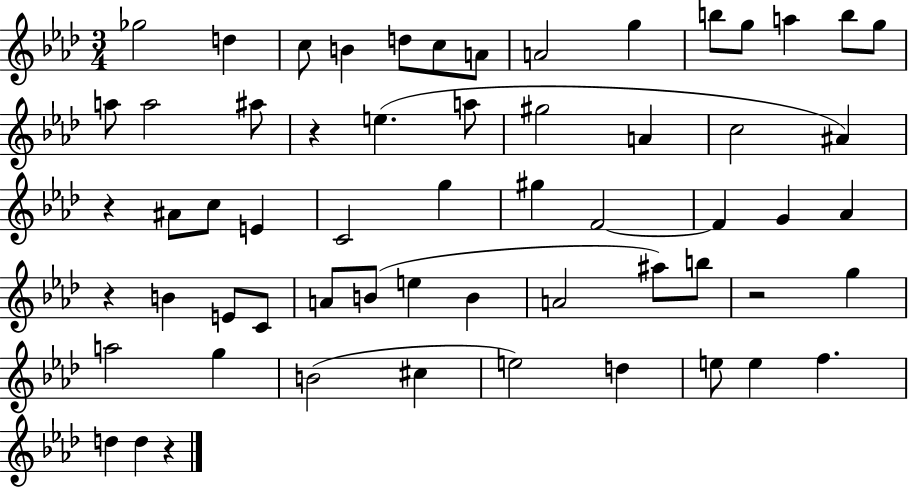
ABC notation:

X:1
T:
M:3/4
L:1/8
K:Ab
_g4 =d2 | c =B2 =d c =A | =A4 g2 | =b g =a2 =b g |
=a =a4 ^a | z2 (=e3 =a | ^g4 =A2 | c4 ^A2) |
z2 ^A c =E2 | C4 g2 | ^g2 F4- | F2 G2 A2 |
z2 =B2 =E C | =A (=B =e2 =B2 | =A4 ^a) =b | z4 g2 |
=a4 g2 | (=B4 ^c2 | =e4) =d2 | =e =e2 f3 |
=d2 =d2 z2 |]